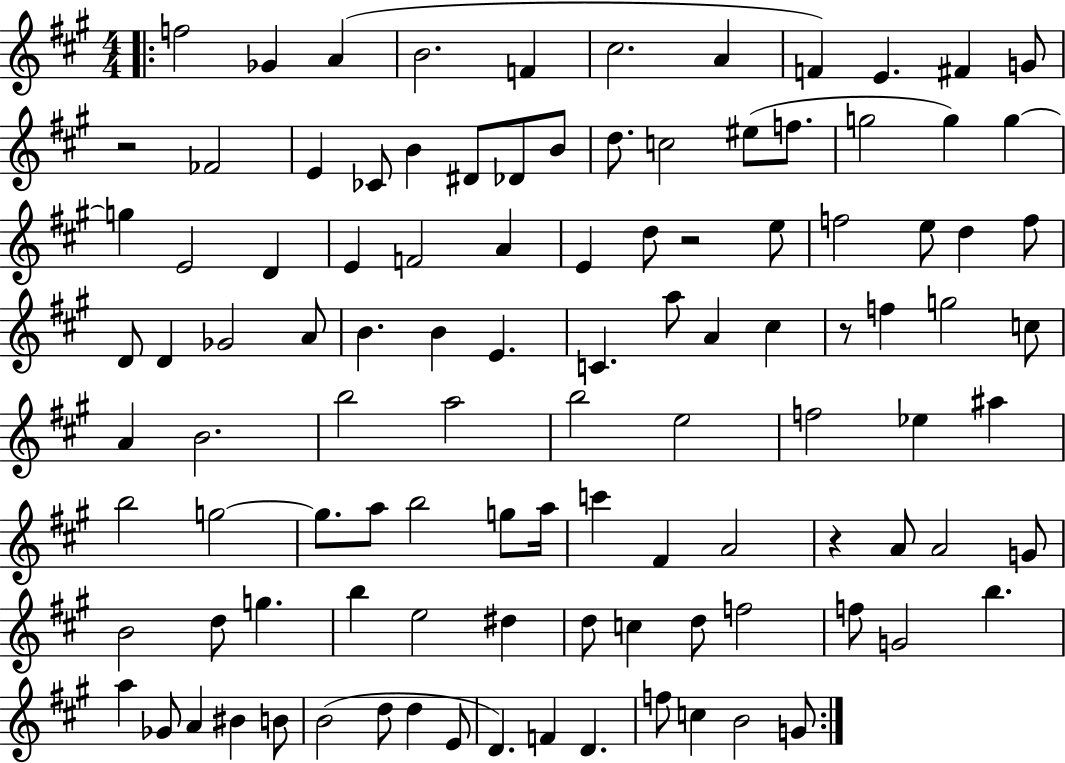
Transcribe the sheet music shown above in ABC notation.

X:1
T:
M:4/4
L:1/8
K:A
|: =f4 _G2 (A2 | B6 =F2 | c6 A2 | =F2) E3 ^F2 =G |
z4 _F4 | E2 _C B2 ^D _D B | d3/2 =c4 (^e =f3/2 | =g4 =g2) =g2- |
=g2 E4 D2 | E2 =F4 A2 | E2 d z4 e | =f4 e d2 =f |
D D2 _G4 A | B3 B2 E3 | =C3 a A2 ^c2 | z =f2 =g4 =c |
A2 B6 | b4 a4 | b4 e4 | =f4 _e2 ^a2 |
b4 =g4- | =g3/2 a b4 =g a/2 | =c'2 F2 A4 | z2 A A4 =G |
B4 d =g3 | b2 e4 ^d2 | d =c2 d =f4 | =f =G4 b3 |
a2 _G A2 ^B2 =B | (B4 d d2 E | D3) =F2 D3 | =f =c2 B4 =G :|